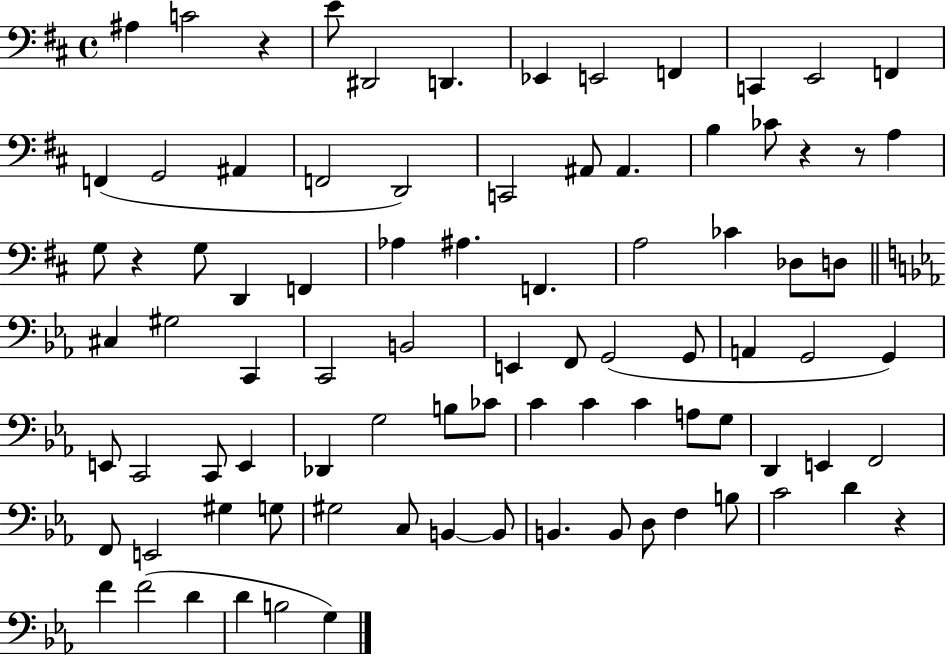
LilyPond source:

{
  \clef bass
  \time 4/4
  \defaultTimeSignature
  \key d \major
  ais4 c'2 r4 | e'8 dis,2 d,4. | ees,4 e,2 f,4 | c,4 e,2 f,4 | \break f,4( g,2 ais,4 | f,2 d,2) | c,2 ais,8 ais,4. | b4 ces'8 r4 r8 a4 | \break g8 r4 g8 d,4 f,4 | aes4 ais4. f,4. | a2 ces'4 des8 d8 | \bar "||" \break \key c \minor cis4 gis2 c,4 | c,2 b,2 | e,4 f,8 g,2( g,8 | a,4 g,2 g,4) | \break e,8 c,2 c,8 e,4 | des,4 g2 b8 ces'8 | c'4 c'4 c'4 a8 g8 | d,4 e,4 f,2 | \break f,8 e,2 gis4 g8 | gis2 c8 b,4~ b,8 | b,4. b,8 d8 f4 b8 | c'2 d'4 r4 | \break f'4 f'2( d'4 | d'4 b2 g4) | \bar "|."
}